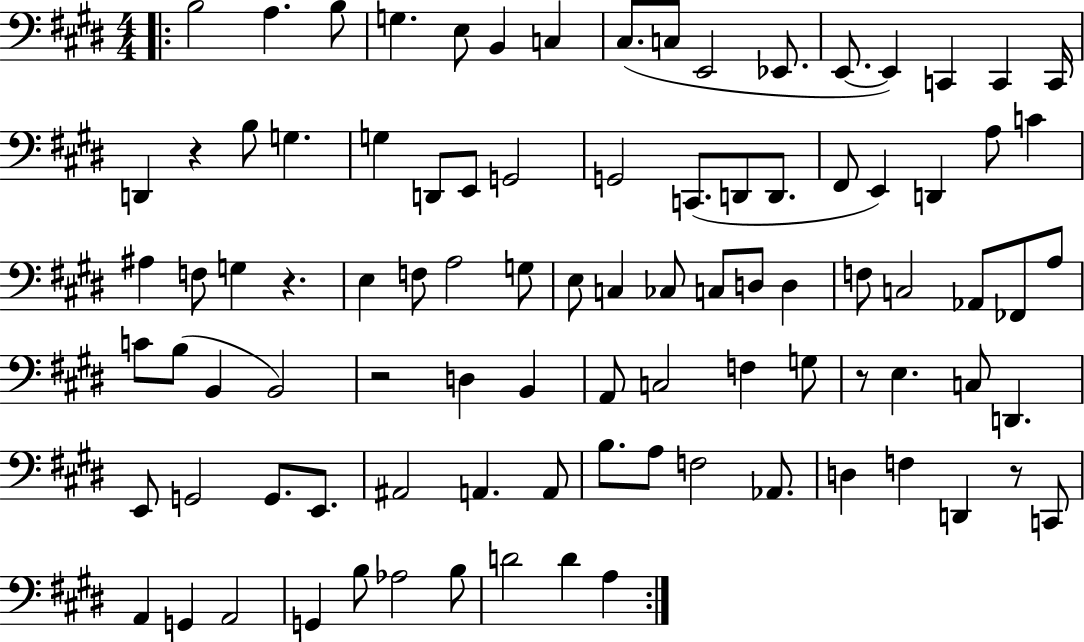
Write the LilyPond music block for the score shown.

{
  \clef bass
  \numericTimeSignature
  \time 4/4
  \key e \major
  \repeat volta 2 { \bar ".|:" b2 a4. b8 | g4. e8 b,4 c4 | cis8.( c8 e,2 ees,8. | e,8.~ e,4) c,4 c,4 c,16 | \break d,4 r4 b8 g4. | g4 d,8 e,8 g,2 | g,2 c,8.( d,8 d,8. | fis,8 e,4) d,4 a8 c'4 | \break ais4 f8 g4 r4. | e4 f8 a2 g8 | e8 c4 ces8 c8 d8 d4 | f8 c2 aes,8 fes,8 a8 | \break c'8 b8( b,4 b,2) | r2 d4 b,4 | a,8 c2 f4 g8 | r8 e4. c8 d,4. | \break e,8 g,2 g,8. e,8. | ais,2 a,4. a,8 | b8. a8 f2 aes,8. | d4 f4 d,4 r8 c,8 | \break a,4 g,4 a,2 | g,4 b8 aes2 b8 | d'2 d'4 a4 | }
}